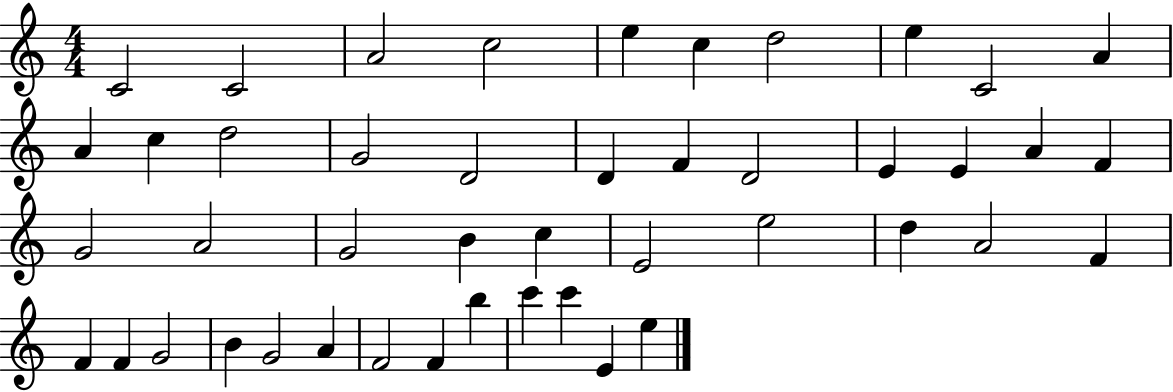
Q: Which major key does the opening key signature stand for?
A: C major